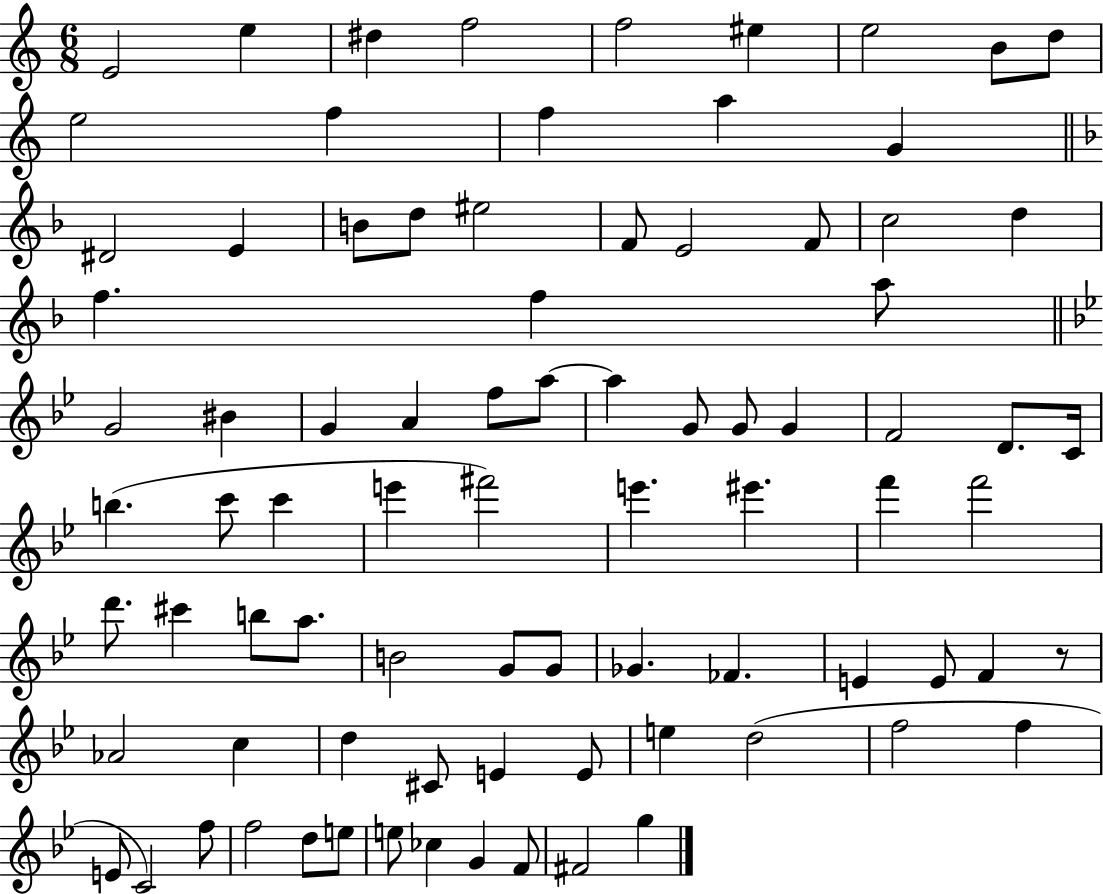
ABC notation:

X:1
T:
M:6/8
L:1/8
K:C
E4 e2 | ^d2 f4 | f4 ^e2 | e4 B d |
e4 f2 | f2 a2 G2 ||
K:F
^D4 E2 | =B d ^e4 | F E4 F | c4 d2 |
f3 f2 a ||
K:Gm
G4 ^B2 | G2 A2 f a- | a2 G G G2 | F4 D3/2 C/2 |
(=b3 c' c'2 | =e'2 ^f'4) | =e'3 ^e'3 | f'2 f'4 |
d'3/2 ^c'2 =b a3/2 | =B4 G G | _G3 _F3 | =E2 =E F2 z |
_A4 c2 | d2 ^C =E2 =E | =e2 (d4 | f4 f2 |
=E C4) f | f4 d =e | =e _c2 G2 F | ^F4 g2 |]